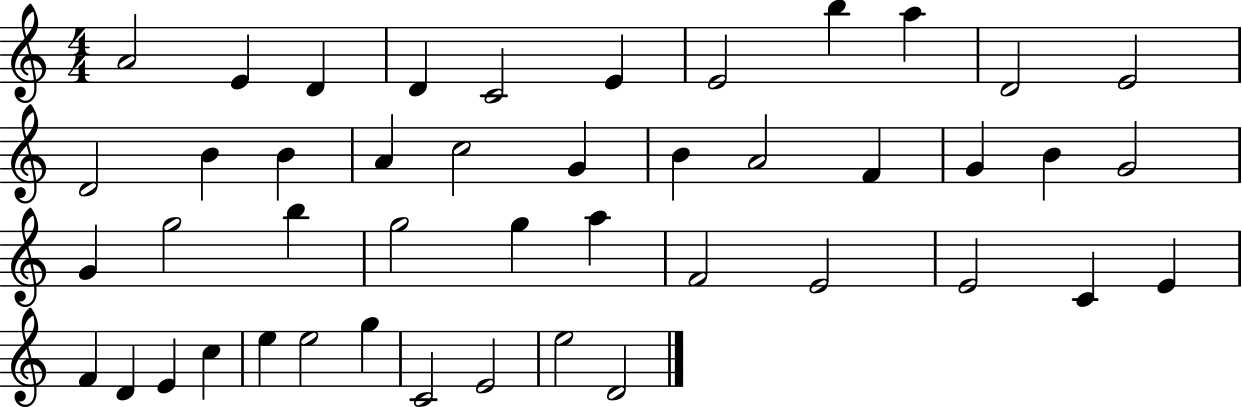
A4/h E4/q D4/q D4/q C4/h E4/q E4/h B5/q A5/q D4/h E4/h D4/h B4/q B4/q A4/q C5/h G4/q B4/q A4/h F4/q G4/q B4/q G4/h G4/q G5/h B5/q G5/h G5/q A5/q F4/h E4/h E4/h C4/q E4/q F4/q D4/q E4/q C5/q E5/q E5/h G5/q C4/h E4/h E5/h D4/h